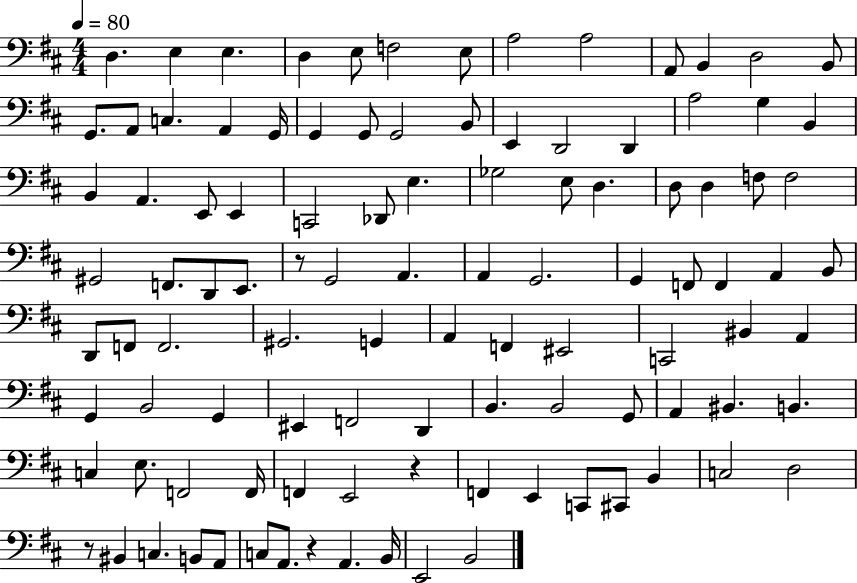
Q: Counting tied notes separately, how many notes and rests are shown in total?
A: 105